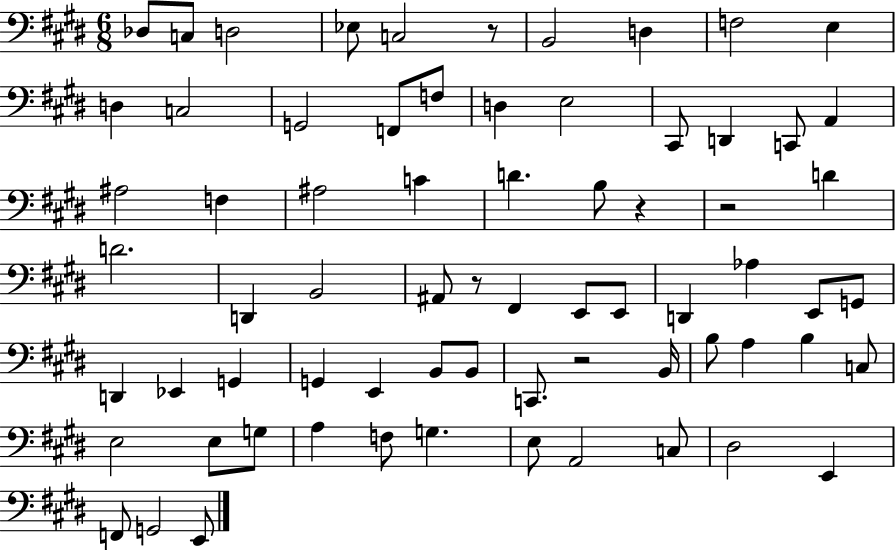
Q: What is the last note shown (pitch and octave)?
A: E2